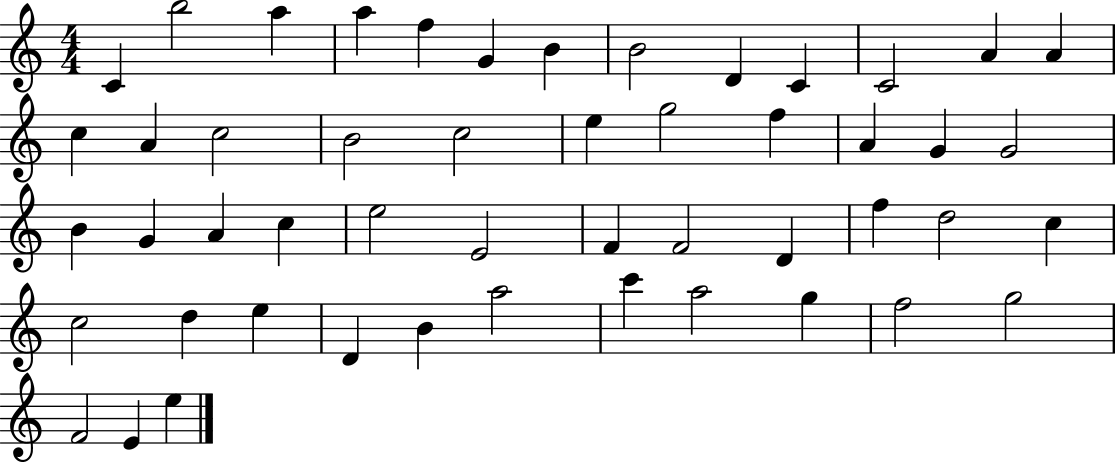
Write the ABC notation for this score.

X:1
T:
M:4/4
L:1/8
K:C
C2 b4 a2 | a2 f2 G2 B2 | B4 D2 C2 | C4 A2 A2 |
c2 A2 c4 | B4 c4 | e2 g4 f2 | A2 G2 G4 |
B2 G2 A2 c2 | e4 E4 | F2 F4 D2 | f2 d4 c2 |
c4 d2 e2 | D2 B2 a4 | c'2 a4 g2 | f4 g4 |
F4 E2 e2 |]